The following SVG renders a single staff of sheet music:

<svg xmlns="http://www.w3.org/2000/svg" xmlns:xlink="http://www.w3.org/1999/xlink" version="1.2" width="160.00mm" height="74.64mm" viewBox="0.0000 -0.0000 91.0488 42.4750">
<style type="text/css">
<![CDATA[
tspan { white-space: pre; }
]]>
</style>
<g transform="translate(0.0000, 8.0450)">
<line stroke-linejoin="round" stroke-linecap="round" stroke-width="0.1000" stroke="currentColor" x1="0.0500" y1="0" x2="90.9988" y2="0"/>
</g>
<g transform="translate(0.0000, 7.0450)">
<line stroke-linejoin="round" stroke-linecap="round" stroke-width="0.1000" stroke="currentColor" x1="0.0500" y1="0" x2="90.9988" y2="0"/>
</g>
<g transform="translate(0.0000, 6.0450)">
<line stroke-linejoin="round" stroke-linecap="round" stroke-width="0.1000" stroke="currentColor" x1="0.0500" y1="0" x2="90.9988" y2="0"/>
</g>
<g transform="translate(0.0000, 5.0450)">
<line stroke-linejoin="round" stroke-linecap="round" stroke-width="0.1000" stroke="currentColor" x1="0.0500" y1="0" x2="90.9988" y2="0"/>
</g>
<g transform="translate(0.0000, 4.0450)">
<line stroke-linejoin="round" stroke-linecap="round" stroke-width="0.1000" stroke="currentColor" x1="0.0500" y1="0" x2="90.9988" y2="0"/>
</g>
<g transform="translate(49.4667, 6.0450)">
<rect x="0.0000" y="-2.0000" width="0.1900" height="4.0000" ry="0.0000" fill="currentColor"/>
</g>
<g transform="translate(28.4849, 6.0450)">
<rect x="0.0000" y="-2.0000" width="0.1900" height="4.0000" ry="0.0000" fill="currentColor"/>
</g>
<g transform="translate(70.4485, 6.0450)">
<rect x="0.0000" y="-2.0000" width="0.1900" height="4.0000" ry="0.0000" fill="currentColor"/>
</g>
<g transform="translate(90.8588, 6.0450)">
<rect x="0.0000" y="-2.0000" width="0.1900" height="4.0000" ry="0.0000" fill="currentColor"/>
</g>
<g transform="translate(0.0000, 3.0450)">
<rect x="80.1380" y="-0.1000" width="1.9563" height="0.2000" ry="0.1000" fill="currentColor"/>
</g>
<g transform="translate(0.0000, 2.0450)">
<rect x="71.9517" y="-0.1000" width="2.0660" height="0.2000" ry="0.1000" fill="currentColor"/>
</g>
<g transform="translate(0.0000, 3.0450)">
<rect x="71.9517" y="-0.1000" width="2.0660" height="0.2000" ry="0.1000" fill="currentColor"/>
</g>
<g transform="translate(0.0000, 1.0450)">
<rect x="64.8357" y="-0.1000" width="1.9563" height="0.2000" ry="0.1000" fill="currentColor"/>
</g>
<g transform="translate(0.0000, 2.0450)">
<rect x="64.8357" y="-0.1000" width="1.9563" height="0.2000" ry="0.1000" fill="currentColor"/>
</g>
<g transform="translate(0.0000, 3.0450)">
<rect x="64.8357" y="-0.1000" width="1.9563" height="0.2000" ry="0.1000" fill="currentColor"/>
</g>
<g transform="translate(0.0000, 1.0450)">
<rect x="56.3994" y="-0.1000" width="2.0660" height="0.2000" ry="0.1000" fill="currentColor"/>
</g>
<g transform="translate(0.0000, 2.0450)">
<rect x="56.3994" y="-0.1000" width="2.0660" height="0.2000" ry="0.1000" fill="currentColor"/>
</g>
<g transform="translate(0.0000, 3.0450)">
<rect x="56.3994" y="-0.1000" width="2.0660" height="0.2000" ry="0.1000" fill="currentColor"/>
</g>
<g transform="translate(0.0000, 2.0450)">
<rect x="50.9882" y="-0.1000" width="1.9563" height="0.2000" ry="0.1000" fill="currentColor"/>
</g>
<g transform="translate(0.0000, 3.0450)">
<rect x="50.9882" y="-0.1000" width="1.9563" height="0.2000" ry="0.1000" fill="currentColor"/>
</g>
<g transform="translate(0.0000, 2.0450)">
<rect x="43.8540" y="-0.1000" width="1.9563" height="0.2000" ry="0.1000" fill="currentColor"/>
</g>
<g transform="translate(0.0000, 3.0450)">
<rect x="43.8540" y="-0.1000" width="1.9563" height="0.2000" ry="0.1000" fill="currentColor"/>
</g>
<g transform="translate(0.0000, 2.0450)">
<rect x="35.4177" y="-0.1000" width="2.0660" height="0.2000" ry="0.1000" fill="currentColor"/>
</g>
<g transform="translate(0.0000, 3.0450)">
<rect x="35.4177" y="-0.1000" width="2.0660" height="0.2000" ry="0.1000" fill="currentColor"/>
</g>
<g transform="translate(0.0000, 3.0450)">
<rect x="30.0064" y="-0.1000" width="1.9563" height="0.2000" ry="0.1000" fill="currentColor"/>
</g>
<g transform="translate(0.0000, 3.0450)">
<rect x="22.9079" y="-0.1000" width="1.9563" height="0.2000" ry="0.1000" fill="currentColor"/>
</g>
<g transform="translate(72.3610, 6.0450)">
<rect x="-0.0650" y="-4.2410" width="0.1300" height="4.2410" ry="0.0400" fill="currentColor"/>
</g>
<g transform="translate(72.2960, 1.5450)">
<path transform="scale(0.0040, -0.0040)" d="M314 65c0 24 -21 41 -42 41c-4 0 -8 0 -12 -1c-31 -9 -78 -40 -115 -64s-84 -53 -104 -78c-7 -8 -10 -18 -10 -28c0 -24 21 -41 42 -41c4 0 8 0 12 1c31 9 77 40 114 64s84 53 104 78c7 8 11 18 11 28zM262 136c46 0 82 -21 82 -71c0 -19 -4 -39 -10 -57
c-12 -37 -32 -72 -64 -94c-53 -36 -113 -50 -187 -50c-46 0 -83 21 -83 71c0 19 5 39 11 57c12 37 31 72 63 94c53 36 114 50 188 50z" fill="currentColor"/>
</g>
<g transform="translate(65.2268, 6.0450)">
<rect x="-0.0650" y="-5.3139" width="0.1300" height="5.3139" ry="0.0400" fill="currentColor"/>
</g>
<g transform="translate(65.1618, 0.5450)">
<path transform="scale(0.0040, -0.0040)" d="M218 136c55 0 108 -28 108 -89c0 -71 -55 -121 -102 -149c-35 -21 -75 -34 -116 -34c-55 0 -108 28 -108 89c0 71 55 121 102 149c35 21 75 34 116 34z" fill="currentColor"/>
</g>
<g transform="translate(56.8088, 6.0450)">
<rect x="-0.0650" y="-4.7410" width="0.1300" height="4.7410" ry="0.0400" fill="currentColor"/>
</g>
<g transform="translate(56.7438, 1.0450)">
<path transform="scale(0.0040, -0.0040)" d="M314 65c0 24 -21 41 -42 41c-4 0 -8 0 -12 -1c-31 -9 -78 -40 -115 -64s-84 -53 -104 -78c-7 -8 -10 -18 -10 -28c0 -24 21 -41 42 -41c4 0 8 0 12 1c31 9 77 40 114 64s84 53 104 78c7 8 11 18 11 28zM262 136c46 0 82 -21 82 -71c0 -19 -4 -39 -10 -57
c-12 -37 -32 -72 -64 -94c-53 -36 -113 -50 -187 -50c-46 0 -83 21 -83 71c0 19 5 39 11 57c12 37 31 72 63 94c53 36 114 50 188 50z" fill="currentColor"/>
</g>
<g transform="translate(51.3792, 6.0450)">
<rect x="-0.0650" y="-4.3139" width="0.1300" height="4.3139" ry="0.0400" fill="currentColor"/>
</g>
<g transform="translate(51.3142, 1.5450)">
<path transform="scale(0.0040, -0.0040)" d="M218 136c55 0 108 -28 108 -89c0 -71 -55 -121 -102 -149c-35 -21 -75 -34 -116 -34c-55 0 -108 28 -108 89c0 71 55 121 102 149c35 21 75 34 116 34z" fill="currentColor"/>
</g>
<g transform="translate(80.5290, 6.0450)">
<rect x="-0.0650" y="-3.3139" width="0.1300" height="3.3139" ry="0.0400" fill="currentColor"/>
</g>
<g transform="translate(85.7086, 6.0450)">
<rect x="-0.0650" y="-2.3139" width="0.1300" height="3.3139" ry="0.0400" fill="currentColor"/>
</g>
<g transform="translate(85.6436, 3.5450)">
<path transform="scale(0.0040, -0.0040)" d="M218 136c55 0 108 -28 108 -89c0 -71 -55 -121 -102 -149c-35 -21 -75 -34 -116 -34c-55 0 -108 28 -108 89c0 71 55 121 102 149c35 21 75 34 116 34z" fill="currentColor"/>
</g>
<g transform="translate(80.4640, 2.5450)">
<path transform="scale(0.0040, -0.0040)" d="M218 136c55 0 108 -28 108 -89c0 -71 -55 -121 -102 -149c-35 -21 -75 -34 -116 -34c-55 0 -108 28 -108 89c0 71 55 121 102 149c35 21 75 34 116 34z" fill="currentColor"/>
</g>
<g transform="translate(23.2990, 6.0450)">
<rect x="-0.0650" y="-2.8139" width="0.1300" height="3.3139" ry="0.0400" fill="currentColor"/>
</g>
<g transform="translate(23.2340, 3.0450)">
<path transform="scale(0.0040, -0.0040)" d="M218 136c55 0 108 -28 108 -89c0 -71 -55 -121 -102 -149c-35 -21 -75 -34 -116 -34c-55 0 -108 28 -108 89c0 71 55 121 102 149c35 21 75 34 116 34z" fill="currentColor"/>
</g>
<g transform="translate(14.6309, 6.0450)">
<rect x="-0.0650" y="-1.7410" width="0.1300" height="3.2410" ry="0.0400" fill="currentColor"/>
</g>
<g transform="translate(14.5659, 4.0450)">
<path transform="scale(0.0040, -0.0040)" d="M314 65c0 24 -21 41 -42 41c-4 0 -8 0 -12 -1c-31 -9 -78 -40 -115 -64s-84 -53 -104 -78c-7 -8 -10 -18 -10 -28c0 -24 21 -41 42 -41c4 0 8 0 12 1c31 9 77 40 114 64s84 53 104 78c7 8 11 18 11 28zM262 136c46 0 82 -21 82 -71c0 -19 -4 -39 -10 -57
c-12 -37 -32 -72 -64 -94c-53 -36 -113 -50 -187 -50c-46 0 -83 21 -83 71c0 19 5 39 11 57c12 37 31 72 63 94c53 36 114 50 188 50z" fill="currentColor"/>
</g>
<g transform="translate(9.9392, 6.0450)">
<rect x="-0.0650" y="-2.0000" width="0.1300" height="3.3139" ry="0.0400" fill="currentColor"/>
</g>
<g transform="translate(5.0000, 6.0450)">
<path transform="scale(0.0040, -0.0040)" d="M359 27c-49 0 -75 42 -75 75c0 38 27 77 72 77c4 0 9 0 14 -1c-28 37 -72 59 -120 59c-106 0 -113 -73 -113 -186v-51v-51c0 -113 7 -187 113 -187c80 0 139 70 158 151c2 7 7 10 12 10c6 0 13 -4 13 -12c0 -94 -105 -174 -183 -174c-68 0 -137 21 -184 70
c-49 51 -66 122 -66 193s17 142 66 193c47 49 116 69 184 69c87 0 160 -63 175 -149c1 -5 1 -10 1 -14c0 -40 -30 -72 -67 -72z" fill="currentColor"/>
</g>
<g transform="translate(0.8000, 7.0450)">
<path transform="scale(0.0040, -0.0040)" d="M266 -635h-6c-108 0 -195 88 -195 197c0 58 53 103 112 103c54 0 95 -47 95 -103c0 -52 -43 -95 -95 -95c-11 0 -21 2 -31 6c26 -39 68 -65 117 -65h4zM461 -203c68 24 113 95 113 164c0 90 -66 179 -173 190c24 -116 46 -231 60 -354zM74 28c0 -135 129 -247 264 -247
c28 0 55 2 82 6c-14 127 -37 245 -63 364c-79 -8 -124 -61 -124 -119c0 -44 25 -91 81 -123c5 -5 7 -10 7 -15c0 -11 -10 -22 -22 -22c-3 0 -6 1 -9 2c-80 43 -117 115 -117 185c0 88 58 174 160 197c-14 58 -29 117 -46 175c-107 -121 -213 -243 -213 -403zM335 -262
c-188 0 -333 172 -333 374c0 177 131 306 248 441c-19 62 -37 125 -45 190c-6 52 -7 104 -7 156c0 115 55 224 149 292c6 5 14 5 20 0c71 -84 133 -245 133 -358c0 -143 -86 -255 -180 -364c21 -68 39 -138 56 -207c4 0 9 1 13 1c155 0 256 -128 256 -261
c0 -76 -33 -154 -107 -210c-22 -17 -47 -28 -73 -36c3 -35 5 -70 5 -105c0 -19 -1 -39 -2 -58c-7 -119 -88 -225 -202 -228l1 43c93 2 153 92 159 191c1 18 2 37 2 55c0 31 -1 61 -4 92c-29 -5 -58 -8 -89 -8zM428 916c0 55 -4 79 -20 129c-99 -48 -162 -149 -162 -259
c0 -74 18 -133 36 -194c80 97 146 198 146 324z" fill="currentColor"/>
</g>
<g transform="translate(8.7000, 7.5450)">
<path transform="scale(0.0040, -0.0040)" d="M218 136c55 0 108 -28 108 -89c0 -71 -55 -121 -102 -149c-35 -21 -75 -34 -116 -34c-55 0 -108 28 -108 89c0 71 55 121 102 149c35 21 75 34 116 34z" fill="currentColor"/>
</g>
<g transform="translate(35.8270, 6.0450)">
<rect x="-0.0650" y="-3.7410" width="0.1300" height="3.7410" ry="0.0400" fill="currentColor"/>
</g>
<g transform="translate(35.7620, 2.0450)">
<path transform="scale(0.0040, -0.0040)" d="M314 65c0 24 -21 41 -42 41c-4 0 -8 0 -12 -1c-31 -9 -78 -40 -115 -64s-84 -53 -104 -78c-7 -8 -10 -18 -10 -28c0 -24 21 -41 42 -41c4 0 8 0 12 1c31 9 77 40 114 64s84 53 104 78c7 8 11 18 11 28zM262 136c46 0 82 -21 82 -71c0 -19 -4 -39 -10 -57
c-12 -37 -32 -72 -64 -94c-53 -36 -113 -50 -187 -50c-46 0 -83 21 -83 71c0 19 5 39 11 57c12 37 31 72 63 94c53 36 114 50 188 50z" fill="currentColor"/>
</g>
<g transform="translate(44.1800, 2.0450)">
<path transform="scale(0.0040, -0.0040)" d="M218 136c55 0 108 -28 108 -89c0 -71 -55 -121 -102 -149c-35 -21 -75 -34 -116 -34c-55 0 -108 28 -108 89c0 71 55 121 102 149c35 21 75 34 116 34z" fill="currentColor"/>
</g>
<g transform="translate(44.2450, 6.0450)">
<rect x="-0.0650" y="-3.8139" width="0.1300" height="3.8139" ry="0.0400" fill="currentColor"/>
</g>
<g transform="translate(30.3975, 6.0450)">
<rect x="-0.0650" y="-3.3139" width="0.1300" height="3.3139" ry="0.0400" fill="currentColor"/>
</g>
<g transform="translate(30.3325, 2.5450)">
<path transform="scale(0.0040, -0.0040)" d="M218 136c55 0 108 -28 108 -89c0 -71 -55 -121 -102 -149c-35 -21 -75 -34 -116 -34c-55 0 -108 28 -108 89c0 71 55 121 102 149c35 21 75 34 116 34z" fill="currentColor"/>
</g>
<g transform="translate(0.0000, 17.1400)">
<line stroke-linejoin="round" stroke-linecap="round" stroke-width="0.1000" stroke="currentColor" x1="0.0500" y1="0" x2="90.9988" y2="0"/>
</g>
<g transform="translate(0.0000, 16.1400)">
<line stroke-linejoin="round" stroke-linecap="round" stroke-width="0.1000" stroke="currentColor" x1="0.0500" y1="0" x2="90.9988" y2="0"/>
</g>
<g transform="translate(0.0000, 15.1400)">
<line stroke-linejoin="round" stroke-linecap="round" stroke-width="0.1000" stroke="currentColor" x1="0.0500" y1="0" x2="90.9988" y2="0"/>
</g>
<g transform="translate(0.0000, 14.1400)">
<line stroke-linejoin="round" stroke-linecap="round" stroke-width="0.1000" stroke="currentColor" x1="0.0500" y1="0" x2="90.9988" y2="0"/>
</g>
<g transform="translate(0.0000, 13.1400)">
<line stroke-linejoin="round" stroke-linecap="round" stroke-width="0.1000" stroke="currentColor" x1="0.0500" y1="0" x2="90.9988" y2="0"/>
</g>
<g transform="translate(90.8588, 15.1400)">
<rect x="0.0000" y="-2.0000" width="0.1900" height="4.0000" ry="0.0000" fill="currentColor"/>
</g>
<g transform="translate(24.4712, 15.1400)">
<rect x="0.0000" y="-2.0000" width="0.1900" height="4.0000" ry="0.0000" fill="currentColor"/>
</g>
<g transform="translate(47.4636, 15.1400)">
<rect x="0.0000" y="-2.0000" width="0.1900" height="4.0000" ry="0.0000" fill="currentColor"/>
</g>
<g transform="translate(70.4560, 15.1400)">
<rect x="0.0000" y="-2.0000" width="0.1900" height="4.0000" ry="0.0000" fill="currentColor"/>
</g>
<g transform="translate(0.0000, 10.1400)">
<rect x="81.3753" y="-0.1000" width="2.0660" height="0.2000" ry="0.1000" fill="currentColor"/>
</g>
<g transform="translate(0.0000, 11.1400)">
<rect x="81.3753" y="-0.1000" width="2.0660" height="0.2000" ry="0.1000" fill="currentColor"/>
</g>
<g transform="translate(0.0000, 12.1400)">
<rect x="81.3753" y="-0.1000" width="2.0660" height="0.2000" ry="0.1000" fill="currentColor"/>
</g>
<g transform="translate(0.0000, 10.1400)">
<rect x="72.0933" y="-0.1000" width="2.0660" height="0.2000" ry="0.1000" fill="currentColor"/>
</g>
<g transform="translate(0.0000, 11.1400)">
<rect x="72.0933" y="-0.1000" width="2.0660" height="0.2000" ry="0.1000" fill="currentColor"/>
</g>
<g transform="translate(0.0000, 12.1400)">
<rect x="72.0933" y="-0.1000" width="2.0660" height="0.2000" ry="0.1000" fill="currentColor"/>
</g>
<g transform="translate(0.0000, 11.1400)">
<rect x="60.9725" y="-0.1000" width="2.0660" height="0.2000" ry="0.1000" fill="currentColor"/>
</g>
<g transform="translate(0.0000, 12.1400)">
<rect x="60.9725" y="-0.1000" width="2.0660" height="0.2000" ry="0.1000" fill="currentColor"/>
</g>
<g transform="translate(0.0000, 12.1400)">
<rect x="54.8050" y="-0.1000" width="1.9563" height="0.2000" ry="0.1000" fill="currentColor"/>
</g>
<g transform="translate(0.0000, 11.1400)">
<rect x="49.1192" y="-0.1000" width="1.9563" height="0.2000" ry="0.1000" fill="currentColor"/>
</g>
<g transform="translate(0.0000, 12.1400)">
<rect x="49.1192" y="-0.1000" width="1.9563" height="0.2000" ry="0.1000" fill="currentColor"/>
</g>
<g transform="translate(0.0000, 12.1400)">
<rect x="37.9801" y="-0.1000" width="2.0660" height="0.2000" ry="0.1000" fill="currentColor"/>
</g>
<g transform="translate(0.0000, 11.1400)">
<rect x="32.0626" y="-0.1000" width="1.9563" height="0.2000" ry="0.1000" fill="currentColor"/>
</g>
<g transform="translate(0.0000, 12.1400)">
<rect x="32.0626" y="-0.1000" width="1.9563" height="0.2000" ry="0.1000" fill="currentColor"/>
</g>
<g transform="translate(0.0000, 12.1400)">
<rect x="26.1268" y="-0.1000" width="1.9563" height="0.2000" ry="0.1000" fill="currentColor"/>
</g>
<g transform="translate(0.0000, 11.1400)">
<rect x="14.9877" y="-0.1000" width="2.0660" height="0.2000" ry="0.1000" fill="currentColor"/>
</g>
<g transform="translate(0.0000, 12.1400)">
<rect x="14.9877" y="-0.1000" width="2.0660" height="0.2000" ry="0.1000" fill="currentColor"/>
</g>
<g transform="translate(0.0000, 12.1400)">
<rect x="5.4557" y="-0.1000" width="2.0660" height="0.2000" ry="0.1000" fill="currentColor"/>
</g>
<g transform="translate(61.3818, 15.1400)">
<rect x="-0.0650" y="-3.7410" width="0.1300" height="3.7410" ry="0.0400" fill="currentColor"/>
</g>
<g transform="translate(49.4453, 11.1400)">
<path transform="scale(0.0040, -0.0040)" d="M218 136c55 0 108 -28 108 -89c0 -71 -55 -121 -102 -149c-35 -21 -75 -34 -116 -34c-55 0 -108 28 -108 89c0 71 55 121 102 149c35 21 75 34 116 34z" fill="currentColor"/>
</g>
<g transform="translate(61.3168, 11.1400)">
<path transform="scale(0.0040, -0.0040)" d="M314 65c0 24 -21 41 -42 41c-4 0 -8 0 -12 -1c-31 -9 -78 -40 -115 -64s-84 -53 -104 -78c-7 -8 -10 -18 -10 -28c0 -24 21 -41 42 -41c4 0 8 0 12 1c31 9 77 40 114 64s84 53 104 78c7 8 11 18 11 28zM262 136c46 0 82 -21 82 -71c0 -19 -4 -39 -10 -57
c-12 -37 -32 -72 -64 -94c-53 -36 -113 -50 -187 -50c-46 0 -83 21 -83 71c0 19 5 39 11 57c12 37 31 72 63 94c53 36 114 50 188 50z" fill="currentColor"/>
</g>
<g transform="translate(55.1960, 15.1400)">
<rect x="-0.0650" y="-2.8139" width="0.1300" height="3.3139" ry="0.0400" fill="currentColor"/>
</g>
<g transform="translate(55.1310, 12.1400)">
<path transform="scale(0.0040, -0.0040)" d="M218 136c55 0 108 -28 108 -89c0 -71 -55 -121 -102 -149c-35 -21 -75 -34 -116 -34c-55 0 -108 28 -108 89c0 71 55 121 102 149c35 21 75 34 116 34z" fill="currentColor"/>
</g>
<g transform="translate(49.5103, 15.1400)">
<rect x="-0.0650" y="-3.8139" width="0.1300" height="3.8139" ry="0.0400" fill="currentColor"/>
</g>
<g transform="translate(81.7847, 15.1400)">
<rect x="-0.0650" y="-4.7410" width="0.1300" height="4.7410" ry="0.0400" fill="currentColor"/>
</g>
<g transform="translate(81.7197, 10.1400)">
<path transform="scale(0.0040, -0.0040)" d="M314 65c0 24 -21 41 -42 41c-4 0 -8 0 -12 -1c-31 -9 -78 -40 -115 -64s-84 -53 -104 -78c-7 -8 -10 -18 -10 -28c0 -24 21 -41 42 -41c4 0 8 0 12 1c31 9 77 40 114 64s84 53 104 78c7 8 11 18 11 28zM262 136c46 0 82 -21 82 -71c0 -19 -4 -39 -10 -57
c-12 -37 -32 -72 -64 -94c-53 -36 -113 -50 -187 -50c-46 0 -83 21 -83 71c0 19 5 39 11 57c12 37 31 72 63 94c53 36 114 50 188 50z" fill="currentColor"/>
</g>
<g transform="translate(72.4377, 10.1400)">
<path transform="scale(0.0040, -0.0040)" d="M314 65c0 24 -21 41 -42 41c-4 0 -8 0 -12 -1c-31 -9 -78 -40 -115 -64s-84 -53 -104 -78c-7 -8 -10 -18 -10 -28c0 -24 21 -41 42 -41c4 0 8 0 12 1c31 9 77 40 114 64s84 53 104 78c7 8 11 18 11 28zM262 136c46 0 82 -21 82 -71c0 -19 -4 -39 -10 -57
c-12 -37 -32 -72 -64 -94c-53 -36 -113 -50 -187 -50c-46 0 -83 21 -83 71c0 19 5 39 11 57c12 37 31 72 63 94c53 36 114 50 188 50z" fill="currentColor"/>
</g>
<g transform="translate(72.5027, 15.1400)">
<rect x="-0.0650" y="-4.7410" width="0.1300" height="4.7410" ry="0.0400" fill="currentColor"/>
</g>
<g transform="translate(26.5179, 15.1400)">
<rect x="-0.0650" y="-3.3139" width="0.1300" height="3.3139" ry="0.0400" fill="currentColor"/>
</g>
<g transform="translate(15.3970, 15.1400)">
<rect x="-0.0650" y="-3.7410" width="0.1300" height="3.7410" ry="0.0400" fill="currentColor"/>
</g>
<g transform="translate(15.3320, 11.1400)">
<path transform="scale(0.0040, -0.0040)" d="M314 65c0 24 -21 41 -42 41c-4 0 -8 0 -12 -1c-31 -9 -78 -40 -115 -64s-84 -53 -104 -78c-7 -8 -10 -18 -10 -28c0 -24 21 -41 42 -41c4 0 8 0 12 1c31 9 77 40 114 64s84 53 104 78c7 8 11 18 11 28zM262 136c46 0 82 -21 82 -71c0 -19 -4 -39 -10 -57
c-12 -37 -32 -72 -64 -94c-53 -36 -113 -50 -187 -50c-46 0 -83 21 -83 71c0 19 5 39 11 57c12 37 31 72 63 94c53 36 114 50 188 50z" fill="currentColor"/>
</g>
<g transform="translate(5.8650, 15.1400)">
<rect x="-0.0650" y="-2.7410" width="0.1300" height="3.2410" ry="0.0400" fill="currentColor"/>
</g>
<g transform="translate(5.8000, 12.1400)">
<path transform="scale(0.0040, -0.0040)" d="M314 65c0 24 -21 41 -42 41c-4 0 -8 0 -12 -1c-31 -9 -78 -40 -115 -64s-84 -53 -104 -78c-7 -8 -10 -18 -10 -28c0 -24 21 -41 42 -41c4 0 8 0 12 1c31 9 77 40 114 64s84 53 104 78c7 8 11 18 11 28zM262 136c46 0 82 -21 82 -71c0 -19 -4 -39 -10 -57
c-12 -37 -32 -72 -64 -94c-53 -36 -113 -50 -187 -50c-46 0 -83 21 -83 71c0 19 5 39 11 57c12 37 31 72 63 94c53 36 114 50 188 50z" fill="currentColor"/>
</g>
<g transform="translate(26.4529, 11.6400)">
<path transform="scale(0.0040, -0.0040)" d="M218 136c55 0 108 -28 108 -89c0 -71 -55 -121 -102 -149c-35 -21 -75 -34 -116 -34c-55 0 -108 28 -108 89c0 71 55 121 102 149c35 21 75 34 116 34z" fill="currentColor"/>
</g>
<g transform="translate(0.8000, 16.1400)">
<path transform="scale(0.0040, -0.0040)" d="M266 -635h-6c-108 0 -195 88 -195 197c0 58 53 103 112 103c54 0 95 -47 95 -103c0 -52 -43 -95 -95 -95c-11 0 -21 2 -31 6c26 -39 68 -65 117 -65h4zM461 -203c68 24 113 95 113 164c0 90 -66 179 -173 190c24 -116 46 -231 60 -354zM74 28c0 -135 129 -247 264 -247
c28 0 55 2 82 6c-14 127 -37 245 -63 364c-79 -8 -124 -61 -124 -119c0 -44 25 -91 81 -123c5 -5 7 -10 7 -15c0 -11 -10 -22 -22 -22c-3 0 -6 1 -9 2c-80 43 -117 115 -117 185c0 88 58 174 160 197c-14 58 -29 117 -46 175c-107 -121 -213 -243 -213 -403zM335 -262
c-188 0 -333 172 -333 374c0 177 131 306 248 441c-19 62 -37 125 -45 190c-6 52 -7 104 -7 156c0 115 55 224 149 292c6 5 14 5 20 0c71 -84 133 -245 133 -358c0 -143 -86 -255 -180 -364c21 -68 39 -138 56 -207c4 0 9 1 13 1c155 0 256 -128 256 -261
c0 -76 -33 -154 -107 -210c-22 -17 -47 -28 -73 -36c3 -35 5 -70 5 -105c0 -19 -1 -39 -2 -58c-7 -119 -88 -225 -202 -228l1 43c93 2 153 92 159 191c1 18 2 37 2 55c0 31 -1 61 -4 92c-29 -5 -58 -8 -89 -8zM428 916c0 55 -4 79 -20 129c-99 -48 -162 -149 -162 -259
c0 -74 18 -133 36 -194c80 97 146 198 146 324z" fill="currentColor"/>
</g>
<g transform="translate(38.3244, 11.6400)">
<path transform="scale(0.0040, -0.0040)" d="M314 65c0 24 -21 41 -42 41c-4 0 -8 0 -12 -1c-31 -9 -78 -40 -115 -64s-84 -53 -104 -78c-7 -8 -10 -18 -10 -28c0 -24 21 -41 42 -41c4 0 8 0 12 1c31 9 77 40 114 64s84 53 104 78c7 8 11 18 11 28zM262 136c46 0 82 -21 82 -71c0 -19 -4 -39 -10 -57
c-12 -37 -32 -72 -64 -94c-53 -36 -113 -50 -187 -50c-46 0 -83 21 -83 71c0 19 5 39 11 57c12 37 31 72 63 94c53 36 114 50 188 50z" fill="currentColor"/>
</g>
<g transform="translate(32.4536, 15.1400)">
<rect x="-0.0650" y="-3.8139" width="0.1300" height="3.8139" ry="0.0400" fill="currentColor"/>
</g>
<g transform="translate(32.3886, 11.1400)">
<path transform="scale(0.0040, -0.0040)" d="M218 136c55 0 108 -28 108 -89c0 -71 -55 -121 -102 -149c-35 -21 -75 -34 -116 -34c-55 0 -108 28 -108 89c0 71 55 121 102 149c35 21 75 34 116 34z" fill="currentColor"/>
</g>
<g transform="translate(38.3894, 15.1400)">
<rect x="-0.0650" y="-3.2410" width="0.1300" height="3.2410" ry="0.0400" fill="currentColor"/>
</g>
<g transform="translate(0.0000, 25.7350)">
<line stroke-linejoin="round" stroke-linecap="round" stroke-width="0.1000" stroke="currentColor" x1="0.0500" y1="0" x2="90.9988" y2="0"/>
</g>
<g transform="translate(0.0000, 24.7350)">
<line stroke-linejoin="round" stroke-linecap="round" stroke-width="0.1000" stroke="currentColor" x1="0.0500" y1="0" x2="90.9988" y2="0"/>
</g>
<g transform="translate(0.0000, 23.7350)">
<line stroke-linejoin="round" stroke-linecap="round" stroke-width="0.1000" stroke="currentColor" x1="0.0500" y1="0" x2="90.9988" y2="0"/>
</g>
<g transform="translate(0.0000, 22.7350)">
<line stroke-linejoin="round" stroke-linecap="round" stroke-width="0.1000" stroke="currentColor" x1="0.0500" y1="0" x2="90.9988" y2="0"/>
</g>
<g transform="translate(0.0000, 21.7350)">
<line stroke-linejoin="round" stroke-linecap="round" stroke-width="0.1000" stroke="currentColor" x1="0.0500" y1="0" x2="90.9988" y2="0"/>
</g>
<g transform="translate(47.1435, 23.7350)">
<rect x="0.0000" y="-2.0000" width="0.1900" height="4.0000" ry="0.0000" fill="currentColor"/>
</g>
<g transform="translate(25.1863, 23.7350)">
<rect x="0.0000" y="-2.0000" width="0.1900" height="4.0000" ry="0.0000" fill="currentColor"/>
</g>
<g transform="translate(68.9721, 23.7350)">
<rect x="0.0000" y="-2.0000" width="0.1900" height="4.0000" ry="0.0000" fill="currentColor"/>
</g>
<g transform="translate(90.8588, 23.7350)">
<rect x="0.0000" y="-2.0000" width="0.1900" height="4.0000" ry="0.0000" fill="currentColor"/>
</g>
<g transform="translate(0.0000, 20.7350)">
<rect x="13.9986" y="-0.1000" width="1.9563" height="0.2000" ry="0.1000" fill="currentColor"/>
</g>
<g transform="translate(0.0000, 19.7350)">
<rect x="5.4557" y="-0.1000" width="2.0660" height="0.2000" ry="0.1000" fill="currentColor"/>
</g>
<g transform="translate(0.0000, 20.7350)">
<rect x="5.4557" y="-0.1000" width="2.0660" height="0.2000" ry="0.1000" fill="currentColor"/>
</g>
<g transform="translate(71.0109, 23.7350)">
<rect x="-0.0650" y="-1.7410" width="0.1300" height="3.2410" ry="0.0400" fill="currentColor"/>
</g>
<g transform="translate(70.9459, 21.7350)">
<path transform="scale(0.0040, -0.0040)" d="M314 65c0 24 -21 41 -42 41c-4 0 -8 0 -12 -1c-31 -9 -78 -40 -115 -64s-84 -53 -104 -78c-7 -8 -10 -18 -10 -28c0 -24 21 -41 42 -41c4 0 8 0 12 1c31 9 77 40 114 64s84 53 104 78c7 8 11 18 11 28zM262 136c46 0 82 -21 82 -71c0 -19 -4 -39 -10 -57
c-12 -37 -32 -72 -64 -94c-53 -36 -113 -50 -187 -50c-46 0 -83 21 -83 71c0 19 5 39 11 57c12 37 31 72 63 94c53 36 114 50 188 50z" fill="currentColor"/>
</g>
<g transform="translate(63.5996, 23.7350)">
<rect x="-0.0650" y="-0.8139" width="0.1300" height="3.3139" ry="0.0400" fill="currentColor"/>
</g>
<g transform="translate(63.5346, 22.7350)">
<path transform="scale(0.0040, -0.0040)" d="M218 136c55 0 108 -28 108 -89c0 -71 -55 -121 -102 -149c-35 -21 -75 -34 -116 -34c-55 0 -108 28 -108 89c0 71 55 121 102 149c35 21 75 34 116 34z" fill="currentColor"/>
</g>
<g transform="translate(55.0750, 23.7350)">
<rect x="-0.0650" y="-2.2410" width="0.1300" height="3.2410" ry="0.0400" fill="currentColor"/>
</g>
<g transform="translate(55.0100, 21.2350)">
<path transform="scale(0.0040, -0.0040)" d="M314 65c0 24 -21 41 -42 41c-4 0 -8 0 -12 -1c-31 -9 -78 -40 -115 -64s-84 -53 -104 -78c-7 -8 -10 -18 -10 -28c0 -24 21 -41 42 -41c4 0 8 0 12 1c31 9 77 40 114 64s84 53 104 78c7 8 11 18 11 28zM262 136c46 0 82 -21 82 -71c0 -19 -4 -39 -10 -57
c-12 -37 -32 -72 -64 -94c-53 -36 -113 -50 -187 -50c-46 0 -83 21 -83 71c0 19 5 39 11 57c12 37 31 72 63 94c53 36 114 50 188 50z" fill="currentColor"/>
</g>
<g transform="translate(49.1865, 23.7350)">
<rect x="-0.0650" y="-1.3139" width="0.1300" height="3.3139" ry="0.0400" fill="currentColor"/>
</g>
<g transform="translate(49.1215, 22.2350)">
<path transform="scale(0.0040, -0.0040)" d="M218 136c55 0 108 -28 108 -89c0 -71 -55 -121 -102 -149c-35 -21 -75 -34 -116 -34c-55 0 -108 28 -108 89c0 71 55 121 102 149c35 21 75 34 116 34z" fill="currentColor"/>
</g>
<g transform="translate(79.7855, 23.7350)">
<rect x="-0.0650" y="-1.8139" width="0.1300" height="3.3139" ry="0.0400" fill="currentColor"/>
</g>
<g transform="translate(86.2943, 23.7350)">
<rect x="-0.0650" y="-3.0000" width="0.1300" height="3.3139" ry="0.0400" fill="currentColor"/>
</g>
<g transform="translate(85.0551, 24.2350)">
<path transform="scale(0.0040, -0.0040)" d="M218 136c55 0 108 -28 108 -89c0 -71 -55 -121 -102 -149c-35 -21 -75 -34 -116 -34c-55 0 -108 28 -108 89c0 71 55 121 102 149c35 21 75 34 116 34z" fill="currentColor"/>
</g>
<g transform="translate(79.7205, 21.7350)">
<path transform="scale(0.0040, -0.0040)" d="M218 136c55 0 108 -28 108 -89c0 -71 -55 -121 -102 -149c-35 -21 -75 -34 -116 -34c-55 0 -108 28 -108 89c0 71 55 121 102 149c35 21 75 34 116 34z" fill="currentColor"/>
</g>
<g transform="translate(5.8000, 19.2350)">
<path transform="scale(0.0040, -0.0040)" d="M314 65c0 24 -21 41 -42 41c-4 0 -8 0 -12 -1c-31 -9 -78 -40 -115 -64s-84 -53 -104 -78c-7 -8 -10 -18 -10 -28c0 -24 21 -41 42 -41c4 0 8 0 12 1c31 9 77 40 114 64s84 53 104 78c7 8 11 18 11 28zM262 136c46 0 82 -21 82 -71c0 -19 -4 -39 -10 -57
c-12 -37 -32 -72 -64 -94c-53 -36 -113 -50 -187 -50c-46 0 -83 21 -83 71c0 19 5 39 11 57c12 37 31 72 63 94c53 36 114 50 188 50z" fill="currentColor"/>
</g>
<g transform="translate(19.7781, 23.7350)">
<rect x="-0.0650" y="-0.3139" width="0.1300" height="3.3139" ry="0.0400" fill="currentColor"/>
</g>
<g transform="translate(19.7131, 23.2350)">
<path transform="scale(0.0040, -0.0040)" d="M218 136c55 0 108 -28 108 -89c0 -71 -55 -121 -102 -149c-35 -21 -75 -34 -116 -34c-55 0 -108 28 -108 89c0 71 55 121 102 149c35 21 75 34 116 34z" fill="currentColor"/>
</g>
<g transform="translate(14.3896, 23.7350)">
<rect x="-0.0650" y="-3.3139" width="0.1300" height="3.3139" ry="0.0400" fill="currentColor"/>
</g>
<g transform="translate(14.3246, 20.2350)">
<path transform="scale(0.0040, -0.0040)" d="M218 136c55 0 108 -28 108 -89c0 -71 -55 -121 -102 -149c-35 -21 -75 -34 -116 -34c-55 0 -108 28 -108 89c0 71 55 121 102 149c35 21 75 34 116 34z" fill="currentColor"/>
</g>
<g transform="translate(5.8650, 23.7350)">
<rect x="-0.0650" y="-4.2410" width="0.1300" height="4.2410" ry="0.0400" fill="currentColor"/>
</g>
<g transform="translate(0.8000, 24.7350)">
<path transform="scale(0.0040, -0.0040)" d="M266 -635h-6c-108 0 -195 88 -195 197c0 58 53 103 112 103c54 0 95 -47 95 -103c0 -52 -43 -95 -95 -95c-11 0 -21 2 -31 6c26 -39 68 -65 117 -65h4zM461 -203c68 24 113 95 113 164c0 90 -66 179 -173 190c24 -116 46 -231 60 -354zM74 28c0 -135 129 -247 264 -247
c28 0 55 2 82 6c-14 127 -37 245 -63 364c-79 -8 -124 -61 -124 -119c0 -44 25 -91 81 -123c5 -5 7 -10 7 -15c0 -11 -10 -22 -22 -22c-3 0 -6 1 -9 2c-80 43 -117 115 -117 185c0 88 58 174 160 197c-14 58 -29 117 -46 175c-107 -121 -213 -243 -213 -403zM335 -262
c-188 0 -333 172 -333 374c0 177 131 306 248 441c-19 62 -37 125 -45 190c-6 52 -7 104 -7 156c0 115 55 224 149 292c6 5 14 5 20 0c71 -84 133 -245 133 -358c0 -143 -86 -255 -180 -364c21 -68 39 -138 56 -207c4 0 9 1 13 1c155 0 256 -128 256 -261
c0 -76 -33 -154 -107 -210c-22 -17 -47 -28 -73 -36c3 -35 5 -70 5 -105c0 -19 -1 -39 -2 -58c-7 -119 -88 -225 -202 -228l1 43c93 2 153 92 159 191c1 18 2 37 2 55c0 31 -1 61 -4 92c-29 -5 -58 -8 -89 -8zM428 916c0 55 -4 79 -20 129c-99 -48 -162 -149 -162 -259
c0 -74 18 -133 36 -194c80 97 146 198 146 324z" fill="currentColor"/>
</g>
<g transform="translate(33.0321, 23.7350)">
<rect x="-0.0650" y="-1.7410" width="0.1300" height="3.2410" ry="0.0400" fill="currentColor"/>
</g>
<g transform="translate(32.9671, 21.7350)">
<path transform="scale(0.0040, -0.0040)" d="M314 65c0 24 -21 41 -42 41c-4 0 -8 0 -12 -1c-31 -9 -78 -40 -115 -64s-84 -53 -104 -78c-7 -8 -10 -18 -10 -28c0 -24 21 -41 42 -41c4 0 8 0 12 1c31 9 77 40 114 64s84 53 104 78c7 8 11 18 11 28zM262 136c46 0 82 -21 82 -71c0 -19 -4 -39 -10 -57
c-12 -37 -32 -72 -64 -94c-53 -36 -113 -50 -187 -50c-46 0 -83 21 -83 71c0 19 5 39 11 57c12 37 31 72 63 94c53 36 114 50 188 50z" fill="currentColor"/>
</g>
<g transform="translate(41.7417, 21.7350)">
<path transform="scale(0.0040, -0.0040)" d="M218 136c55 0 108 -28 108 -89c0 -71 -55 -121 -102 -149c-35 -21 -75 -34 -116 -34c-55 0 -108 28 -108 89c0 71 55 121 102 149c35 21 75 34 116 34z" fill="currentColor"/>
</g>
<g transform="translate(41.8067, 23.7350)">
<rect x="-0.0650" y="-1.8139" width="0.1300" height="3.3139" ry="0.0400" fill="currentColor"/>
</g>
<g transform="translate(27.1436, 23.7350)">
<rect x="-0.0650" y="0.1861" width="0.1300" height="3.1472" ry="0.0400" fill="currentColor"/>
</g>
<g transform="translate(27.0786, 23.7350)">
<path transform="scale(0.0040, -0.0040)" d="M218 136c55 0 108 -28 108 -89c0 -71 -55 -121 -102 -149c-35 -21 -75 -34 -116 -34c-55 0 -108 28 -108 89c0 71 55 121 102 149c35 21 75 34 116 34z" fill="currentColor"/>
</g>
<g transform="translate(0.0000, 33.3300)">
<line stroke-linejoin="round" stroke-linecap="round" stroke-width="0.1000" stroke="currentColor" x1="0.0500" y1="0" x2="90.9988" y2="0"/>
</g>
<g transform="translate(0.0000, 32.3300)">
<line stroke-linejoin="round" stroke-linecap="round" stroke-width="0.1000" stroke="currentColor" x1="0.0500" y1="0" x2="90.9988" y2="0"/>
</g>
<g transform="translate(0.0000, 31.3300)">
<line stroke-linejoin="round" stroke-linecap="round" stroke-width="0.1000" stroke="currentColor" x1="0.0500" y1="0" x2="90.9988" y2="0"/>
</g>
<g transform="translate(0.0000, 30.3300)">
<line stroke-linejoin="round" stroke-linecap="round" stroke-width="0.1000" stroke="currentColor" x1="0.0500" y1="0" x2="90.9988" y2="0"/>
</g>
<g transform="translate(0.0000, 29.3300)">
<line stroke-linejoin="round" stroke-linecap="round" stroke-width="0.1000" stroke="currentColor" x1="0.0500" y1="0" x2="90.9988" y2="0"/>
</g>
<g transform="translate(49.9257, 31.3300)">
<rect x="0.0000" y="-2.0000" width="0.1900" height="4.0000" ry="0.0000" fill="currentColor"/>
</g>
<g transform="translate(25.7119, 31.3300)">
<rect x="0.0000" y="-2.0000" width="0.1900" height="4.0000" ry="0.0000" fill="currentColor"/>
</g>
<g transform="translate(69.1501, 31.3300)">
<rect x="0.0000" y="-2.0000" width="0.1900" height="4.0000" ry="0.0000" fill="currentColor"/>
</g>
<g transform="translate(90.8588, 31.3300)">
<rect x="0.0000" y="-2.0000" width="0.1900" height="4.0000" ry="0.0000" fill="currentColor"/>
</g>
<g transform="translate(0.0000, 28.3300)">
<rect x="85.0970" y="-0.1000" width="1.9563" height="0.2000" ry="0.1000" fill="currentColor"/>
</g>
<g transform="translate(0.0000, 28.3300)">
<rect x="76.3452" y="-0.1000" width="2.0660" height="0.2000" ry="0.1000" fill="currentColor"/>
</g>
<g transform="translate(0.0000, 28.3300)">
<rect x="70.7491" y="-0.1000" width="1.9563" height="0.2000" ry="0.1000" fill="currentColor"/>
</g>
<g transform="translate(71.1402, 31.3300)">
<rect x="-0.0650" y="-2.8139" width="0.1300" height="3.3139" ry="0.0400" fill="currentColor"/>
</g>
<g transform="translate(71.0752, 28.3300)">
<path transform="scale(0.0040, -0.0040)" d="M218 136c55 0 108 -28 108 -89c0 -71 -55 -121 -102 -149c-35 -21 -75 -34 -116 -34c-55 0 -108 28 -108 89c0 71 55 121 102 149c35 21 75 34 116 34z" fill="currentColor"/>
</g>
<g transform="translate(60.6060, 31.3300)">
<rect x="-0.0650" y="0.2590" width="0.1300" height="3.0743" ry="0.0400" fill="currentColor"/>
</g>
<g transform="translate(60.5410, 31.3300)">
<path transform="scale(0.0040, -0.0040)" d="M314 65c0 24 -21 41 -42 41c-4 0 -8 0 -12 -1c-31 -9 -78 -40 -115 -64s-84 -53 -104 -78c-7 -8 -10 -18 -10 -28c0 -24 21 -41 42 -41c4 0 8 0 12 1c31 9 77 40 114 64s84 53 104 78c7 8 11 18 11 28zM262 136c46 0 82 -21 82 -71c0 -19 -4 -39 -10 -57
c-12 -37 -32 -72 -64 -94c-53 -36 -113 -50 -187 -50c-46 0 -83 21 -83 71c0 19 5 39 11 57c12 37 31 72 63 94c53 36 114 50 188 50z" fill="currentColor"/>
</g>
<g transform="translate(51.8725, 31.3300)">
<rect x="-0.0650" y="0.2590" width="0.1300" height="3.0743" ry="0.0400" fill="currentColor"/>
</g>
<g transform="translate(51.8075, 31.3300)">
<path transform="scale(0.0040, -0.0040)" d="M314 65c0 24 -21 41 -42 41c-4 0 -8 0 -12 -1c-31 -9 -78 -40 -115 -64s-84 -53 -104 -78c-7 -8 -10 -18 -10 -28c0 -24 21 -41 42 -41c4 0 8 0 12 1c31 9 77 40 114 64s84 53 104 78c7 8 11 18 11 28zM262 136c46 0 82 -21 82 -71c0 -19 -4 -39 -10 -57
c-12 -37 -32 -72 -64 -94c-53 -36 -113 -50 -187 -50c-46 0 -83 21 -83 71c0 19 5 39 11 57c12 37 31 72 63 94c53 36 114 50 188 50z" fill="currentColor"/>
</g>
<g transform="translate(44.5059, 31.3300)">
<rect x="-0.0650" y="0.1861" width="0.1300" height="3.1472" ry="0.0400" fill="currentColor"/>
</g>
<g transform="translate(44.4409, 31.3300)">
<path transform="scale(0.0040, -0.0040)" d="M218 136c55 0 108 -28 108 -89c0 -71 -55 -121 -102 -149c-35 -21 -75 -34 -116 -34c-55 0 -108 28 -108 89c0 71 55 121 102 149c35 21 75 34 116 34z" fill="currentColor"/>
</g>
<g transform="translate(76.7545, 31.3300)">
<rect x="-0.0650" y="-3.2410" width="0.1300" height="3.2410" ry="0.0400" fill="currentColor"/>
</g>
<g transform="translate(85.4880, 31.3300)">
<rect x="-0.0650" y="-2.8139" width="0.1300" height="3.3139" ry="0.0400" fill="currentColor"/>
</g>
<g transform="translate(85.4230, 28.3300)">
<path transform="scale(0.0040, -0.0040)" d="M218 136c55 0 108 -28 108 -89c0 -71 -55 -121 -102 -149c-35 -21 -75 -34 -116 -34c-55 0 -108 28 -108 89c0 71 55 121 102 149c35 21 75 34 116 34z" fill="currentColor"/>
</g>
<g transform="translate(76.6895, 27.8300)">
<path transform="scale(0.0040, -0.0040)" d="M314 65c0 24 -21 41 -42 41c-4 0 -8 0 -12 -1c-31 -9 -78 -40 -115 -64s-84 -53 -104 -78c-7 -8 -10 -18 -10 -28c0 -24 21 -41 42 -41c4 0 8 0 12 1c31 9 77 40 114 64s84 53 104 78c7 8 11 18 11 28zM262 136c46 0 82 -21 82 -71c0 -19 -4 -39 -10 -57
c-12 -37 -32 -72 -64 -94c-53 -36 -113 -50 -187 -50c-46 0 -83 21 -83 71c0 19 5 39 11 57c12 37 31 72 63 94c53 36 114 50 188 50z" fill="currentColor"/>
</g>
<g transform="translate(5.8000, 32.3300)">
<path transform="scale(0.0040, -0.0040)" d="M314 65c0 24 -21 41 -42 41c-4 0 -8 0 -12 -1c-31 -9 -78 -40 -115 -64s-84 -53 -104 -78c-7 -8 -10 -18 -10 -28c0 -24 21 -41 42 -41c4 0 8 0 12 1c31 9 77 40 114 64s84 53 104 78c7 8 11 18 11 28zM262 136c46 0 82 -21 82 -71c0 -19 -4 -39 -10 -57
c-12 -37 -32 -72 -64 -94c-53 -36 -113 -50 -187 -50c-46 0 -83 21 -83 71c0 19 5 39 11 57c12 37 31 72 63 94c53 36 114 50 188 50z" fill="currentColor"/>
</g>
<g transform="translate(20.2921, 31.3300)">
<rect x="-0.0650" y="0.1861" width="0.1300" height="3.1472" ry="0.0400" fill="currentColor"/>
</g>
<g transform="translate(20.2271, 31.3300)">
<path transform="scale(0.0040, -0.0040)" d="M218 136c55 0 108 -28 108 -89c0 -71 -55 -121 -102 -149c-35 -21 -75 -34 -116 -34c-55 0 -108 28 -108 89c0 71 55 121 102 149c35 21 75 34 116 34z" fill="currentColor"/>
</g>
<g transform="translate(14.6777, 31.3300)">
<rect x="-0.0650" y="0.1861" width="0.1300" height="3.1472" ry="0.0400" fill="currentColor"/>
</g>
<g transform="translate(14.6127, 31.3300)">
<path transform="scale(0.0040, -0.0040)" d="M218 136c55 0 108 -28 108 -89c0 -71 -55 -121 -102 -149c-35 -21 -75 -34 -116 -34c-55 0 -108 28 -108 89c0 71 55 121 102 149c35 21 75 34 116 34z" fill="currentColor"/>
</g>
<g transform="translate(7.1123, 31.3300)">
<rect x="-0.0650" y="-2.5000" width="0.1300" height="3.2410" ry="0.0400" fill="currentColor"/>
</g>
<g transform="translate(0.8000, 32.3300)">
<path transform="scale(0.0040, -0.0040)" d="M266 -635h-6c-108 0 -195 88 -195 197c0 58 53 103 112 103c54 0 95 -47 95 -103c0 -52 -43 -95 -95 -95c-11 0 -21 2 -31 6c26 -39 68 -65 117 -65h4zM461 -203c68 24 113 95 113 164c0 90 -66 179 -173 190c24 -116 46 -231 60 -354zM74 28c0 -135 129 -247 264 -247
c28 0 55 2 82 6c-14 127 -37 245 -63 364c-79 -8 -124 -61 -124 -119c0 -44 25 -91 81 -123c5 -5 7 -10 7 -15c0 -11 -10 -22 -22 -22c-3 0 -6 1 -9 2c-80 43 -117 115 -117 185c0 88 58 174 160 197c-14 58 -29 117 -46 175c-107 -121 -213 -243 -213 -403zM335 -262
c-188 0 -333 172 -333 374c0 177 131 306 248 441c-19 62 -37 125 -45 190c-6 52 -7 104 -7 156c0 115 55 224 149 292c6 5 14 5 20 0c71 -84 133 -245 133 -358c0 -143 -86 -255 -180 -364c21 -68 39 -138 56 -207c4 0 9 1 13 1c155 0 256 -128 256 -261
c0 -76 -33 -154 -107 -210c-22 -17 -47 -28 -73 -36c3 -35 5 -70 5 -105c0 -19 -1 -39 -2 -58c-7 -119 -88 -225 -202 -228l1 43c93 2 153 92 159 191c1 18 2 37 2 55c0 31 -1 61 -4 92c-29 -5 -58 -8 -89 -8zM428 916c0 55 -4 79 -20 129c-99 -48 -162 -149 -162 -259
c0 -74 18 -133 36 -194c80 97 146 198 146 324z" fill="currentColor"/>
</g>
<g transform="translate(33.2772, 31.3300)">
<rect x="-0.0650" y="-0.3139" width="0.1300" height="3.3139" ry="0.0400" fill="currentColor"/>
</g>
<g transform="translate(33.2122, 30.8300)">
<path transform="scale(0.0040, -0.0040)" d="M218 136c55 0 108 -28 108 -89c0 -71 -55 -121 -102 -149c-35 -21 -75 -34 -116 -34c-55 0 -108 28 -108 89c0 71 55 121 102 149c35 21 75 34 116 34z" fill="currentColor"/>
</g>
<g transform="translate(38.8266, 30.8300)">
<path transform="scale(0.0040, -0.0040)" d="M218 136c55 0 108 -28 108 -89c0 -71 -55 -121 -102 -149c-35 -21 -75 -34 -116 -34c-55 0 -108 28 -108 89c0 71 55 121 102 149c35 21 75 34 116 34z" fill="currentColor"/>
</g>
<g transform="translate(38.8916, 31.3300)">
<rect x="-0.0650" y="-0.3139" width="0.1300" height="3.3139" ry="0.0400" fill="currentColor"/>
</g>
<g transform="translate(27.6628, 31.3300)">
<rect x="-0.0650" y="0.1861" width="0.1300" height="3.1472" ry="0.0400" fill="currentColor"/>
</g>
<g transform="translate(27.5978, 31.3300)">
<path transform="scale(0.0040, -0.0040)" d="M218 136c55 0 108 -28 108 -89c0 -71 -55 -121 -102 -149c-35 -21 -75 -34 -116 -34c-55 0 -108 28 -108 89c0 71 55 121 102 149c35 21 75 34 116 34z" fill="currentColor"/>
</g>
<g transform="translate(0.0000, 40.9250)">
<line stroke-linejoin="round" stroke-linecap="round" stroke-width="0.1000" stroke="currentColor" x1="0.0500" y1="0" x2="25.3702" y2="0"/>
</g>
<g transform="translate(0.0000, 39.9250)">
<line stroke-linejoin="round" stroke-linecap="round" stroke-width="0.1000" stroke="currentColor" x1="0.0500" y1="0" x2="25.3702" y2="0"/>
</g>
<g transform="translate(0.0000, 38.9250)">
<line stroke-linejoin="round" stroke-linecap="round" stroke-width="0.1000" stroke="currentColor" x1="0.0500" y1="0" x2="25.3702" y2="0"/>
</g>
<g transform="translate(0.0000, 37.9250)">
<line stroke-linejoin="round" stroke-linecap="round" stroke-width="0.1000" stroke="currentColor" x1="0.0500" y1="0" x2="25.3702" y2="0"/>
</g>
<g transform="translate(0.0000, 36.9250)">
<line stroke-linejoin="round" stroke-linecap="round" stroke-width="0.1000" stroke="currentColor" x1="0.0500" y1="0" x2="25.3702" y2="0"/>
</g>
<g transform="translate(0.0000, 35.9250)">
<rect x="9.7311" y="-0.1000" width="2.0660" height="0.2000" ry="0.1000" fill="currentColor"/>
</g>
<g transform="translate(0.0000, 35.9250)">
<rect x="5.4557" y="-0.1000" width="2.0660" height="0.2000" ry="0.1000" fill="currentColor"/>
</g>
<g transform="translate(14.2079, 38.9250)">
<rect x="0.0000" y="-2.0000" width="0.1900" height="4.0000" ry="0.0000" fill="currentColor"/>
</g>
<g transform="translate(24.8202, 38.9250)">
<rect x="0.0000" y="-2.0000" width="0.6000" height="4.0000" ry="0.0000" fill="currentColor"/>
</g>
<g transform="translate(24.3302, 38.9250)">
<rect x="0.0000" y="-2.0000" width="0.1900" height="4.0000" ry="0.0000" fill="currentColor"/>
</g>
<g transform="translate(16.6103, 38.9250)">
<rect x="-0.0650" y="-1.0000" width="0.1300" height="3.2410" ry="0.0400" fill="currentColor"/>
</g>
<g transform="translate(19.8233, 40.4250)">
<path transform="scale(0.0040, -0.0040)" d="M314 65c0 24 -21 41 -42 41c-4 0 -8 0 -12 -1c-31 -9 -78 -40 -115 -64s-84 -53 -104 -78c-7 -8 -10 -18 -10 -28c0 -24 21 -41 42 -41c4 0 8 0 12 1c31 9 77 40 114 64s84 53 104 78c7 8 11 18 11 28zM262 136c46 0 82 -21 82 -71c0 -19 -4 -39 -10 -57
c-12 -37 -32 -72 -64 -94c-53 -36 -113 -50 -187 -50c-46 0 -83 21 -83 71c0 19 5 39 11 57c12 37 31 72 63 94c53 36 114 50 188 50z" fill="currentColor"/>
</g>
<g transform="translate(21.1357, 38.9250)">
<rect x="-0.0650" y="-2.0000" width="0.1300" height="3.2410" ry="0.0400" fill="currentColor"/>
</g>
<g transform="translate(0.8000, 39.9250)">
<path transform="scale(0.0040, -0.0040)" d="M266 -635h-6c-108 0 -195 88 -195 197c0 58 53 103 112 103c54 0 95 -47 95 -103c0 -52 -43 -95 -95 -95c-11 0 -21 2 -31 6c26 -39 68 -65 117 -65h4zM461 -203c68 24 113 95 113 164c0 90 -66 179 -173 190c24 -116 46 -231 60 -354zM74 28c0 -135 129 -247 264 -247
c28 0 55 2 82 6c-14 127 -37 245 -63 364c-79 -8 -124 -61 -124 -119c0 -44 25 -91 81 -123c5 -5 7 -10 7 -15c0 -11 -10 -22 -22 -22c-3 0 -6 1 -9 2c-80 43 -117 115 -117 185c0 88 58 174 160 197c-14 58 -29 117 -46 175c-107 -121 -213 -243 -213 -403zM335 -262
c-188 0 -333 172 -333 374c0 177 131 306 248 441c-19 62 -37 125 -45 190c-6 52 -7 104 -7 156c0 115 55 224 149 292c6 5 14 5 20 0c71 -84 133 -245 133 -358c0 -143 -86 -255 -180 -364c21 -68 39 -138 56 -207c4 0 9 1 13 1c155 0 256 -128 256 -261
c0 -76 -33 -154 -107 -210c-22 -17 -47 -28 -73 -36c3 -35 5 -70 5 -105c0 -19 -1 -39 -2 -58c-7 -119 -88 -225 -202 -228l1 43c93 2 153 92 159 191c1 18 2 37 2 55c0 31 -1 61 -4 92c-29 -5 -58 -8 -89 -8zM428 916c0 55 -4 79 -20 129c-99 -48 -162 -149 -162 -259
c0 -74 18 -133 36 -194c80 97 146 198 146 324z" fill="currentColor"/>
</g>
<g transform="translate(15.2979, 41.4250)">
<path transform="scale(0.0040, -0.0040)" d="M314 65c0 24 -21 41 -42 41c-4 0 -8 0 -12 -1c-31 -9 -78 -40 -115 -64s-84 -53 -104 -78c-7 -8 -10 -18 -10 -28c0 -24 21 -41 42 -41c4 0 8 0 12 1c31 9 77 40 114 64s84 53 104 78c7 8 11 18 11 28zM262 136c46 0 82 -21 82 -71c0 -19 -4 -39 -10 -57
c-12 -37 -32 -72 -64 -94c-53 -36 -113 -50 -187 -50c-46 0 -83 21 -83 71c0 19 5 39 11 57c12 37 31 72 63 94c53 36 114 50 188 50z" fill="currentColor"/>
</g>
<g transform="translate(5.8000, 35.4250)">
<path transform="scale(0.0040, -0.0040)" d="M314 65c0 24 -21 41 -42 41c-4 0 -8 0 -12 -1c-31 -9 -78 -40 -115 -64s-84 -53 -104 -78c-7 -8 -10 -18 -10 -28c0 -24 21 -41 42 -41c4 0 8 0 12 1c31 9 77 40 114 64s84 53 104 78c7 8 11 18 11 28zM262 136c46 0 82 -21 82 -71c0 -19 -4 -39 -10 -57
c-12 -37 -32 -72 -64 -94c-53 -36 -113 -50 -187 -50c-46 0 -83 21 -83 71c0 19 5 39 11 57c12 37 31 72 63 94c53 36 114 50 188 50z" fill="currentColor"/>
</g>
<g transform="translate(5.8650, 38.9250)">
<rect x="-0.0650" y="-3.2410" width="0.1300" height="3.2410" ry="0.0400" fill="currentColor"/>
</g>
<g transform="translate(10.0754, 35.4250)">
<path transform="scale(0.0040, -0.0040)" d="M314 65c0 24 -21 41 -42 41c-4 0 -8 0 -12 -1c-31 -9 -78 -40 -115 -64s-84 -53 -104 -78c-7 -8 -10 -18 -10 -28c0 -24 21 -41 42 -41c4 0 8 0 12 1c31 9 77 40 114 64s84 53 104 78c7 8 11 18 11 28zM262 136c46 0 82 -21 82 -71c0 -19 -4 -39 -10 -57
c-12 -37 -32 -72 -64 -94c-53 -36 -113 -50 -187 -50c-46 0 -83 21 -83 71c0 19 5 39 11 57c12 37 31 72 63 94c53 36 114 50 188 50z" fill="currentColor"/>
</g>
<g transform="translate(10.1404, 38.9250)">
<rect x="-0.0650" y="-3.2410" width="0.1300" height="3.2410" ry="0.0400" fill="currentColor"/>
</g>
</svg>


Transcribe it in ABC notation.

X:1
T:
M:C
L:1/8
K:C
F2 f4 a2 | b2 c'4 c'2 | d'2 e'4 f'2 | d'4 b2 g2 |
a4 c'4 | b2 c'2 b4 | c'2 a2 c'4 | e'4 e'4 |
d'4 b2 c2 | B2 f4 f2 | e2 g4 d2 | f4 f2 A2 |
G4 B2 B2 | B2 c2 c2 B2 | B4 B4 | a2 b4 a2 |
b4 b4 | D4 F4 |]